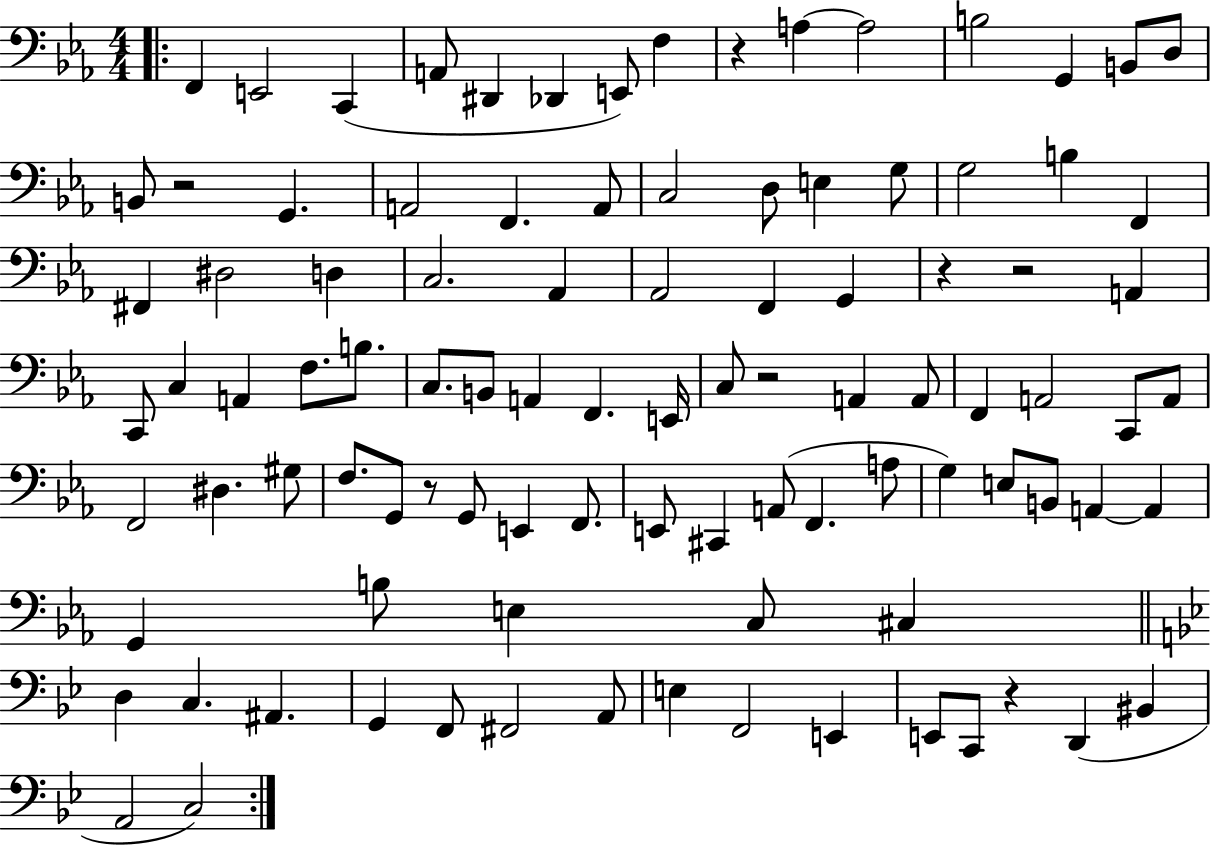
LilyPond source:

{
  \clef bass
  \numericTimeSignature
  \time 4/4
  \key ees \major
  \repeat volta 2 { \bar ".|:" f,4 e,2 c,4( | a,8 dis,4 des,4 e,8) f4 | r4 a4~ a2 | b2 g,4 b,8 d8 | \break b,8 r2 g,4. | a,2 f,4. a,8 | c2 d8 e4 g8 | g2 b4 f,4 | \break fis,4 dis2 d4 | c2. aes,4 | aes,2 f,4 g,4 | r4 r2 a,4 | \break c,8 c4 a,4 f8. b8. | c8. b,8 a,4 f,4. e,16 | c8 r2 a,4 a,8 | f,4 a,2 c,8 a,8 | \break f,2 dis4. gis8 | f8. g,8 r8 g,8 e,4 f,8. | e,8 cis,4 a,8( f,4. a8 | g4) e8 b,8 a,4~ a,4 | \break g,4 b8 e4 c8 cis4 | \bar "||" \break \key g \minor d4 c4. ais,4. | g,4 f,8 fis,2 a,8 | e4 f,2 e,4 | e,8 c,8 r4 d,4( bis,4 | \break a,2 c2) | }
}